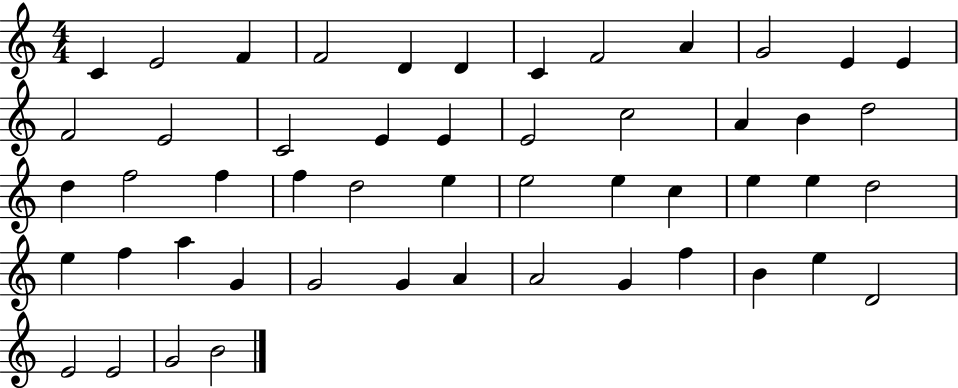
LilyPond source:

{
  \clef treble
  \numericTimeSignature
  \time 4/4
  \key c \major
  c'4 e'2 f'4 | f'2 d'4 d'4 | c'4 f'2 a'4 | g'2 e'4 e'4 | \break f'2 e'2 | c'2 e'4 e'4 | e'2 c''2 | a'4 b'4 d''2 | \break d''4 f''2 f''4 | f''4 d''2 e''4 | e''2 e''4 c''4 | e''4 e''4 d''2 | \break e''4 f''4 a''4 g'4 | g'2 g'4 a'4 | a'2 g'4 f''4 | b'4 e''4 d'2 | \break e'2 e'2 | g'2 b'2 | \bar "|."
}